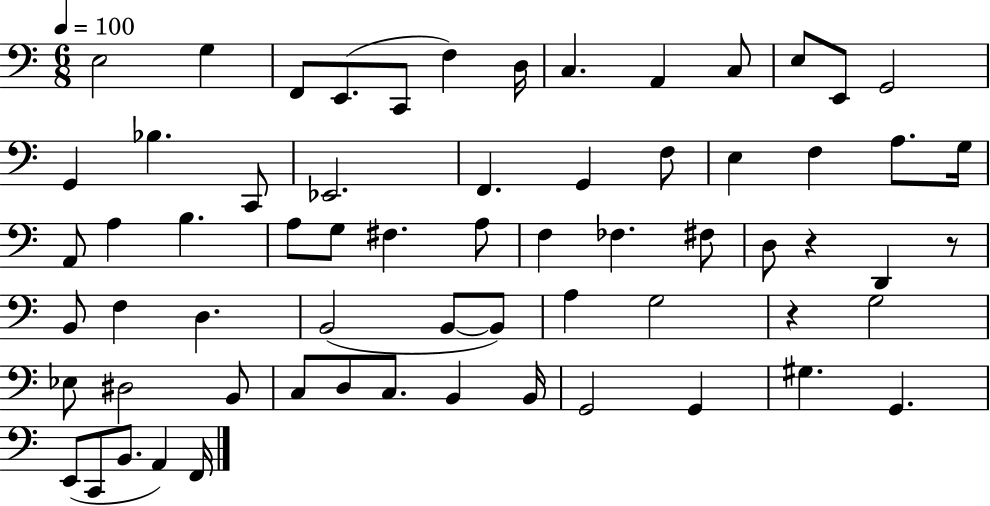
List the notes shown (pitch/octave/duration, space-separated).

E3/h G3/q F2/e E2/e. C2/e F3/q D3/s C3/q. A2/q C3/e E3/e E2/e G2/h G2/q Bb3/q. C2/e Eb2/h. F2/q. G2/q F3/e E3/q F3/q A3/e. G3/s A2/e A3/q B3/q. A3/e G3/e F#3/q. A3/e F3/q Fb3/q. F#3/e D3/e R/q D2/q R/e B2/e F3/q D3/q. B2/h B2/e B2/e A3/q G3/h R/q G3/h Eb3/e D#3/h B2/e C3/e D3/e C3/e. B2/q B2/s G2/h G2/q G#3/q. G2/q. E2/e C2/e B2/e. A2/q F2/s